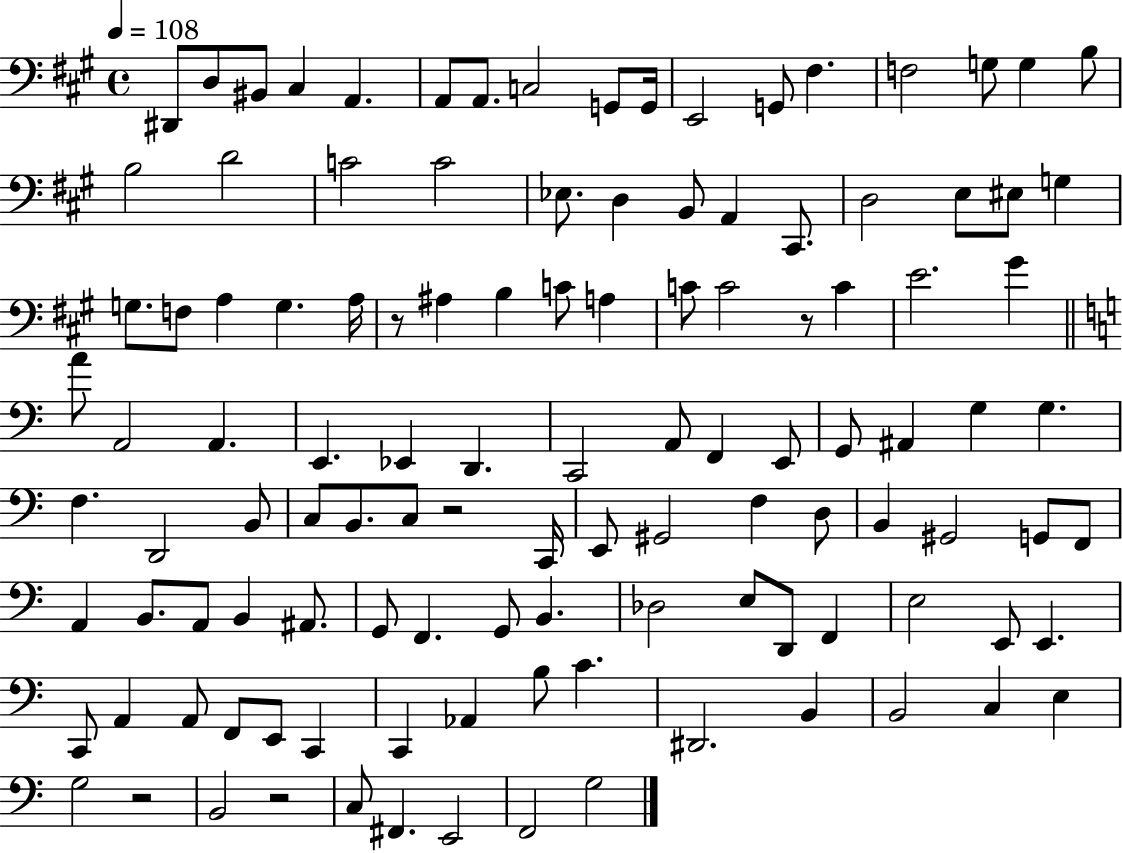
D#2/e D3/e B#2/e C#3/q A2/q. A2/e A2/e. C3/h G2/e G2/s E2/h G2/e F#3/q. F3/h G3/e G3/q B3/e B3/h D4/h C4/h C4/h Eb3/e. D3/q B2/e A2/q C#2/e. D3/h E3/e E#3/e G3/q G3/e. F3/e A3/q G3/q. A3/s R/e A#3/q B3/q C4/e A3/q C4/e C4/h R/e C4/q E4/h. G#4/q A4/e A2/h A2/q. E2/q. Eb2/q D2/q. C2/h A2/e F2/q E2/e G2/e A#2/q G3/q G3/q. F3/q. D2/h B2/e C3/e B2/e. C3/e R/h C2/s E2/e G#2/h F3/q D3/e B2/q G#2/h G2/e F2/e A2/q B2/e. A2/e B2/q A#2/e. G2/e F2/q. G2/e B2/q. Db3/h E3/e D2/e F2/q E3/h E2/e E2/q. C2/e A2/q A2/e F2/e E2/e C2/q C2/q Ab2/q B3/e C4/q. D#2/h. B2/q B2/h C3/q E3/q G3/h R/h B2/h R/h C3/e F#2/q. E2/h F2/h G3/h